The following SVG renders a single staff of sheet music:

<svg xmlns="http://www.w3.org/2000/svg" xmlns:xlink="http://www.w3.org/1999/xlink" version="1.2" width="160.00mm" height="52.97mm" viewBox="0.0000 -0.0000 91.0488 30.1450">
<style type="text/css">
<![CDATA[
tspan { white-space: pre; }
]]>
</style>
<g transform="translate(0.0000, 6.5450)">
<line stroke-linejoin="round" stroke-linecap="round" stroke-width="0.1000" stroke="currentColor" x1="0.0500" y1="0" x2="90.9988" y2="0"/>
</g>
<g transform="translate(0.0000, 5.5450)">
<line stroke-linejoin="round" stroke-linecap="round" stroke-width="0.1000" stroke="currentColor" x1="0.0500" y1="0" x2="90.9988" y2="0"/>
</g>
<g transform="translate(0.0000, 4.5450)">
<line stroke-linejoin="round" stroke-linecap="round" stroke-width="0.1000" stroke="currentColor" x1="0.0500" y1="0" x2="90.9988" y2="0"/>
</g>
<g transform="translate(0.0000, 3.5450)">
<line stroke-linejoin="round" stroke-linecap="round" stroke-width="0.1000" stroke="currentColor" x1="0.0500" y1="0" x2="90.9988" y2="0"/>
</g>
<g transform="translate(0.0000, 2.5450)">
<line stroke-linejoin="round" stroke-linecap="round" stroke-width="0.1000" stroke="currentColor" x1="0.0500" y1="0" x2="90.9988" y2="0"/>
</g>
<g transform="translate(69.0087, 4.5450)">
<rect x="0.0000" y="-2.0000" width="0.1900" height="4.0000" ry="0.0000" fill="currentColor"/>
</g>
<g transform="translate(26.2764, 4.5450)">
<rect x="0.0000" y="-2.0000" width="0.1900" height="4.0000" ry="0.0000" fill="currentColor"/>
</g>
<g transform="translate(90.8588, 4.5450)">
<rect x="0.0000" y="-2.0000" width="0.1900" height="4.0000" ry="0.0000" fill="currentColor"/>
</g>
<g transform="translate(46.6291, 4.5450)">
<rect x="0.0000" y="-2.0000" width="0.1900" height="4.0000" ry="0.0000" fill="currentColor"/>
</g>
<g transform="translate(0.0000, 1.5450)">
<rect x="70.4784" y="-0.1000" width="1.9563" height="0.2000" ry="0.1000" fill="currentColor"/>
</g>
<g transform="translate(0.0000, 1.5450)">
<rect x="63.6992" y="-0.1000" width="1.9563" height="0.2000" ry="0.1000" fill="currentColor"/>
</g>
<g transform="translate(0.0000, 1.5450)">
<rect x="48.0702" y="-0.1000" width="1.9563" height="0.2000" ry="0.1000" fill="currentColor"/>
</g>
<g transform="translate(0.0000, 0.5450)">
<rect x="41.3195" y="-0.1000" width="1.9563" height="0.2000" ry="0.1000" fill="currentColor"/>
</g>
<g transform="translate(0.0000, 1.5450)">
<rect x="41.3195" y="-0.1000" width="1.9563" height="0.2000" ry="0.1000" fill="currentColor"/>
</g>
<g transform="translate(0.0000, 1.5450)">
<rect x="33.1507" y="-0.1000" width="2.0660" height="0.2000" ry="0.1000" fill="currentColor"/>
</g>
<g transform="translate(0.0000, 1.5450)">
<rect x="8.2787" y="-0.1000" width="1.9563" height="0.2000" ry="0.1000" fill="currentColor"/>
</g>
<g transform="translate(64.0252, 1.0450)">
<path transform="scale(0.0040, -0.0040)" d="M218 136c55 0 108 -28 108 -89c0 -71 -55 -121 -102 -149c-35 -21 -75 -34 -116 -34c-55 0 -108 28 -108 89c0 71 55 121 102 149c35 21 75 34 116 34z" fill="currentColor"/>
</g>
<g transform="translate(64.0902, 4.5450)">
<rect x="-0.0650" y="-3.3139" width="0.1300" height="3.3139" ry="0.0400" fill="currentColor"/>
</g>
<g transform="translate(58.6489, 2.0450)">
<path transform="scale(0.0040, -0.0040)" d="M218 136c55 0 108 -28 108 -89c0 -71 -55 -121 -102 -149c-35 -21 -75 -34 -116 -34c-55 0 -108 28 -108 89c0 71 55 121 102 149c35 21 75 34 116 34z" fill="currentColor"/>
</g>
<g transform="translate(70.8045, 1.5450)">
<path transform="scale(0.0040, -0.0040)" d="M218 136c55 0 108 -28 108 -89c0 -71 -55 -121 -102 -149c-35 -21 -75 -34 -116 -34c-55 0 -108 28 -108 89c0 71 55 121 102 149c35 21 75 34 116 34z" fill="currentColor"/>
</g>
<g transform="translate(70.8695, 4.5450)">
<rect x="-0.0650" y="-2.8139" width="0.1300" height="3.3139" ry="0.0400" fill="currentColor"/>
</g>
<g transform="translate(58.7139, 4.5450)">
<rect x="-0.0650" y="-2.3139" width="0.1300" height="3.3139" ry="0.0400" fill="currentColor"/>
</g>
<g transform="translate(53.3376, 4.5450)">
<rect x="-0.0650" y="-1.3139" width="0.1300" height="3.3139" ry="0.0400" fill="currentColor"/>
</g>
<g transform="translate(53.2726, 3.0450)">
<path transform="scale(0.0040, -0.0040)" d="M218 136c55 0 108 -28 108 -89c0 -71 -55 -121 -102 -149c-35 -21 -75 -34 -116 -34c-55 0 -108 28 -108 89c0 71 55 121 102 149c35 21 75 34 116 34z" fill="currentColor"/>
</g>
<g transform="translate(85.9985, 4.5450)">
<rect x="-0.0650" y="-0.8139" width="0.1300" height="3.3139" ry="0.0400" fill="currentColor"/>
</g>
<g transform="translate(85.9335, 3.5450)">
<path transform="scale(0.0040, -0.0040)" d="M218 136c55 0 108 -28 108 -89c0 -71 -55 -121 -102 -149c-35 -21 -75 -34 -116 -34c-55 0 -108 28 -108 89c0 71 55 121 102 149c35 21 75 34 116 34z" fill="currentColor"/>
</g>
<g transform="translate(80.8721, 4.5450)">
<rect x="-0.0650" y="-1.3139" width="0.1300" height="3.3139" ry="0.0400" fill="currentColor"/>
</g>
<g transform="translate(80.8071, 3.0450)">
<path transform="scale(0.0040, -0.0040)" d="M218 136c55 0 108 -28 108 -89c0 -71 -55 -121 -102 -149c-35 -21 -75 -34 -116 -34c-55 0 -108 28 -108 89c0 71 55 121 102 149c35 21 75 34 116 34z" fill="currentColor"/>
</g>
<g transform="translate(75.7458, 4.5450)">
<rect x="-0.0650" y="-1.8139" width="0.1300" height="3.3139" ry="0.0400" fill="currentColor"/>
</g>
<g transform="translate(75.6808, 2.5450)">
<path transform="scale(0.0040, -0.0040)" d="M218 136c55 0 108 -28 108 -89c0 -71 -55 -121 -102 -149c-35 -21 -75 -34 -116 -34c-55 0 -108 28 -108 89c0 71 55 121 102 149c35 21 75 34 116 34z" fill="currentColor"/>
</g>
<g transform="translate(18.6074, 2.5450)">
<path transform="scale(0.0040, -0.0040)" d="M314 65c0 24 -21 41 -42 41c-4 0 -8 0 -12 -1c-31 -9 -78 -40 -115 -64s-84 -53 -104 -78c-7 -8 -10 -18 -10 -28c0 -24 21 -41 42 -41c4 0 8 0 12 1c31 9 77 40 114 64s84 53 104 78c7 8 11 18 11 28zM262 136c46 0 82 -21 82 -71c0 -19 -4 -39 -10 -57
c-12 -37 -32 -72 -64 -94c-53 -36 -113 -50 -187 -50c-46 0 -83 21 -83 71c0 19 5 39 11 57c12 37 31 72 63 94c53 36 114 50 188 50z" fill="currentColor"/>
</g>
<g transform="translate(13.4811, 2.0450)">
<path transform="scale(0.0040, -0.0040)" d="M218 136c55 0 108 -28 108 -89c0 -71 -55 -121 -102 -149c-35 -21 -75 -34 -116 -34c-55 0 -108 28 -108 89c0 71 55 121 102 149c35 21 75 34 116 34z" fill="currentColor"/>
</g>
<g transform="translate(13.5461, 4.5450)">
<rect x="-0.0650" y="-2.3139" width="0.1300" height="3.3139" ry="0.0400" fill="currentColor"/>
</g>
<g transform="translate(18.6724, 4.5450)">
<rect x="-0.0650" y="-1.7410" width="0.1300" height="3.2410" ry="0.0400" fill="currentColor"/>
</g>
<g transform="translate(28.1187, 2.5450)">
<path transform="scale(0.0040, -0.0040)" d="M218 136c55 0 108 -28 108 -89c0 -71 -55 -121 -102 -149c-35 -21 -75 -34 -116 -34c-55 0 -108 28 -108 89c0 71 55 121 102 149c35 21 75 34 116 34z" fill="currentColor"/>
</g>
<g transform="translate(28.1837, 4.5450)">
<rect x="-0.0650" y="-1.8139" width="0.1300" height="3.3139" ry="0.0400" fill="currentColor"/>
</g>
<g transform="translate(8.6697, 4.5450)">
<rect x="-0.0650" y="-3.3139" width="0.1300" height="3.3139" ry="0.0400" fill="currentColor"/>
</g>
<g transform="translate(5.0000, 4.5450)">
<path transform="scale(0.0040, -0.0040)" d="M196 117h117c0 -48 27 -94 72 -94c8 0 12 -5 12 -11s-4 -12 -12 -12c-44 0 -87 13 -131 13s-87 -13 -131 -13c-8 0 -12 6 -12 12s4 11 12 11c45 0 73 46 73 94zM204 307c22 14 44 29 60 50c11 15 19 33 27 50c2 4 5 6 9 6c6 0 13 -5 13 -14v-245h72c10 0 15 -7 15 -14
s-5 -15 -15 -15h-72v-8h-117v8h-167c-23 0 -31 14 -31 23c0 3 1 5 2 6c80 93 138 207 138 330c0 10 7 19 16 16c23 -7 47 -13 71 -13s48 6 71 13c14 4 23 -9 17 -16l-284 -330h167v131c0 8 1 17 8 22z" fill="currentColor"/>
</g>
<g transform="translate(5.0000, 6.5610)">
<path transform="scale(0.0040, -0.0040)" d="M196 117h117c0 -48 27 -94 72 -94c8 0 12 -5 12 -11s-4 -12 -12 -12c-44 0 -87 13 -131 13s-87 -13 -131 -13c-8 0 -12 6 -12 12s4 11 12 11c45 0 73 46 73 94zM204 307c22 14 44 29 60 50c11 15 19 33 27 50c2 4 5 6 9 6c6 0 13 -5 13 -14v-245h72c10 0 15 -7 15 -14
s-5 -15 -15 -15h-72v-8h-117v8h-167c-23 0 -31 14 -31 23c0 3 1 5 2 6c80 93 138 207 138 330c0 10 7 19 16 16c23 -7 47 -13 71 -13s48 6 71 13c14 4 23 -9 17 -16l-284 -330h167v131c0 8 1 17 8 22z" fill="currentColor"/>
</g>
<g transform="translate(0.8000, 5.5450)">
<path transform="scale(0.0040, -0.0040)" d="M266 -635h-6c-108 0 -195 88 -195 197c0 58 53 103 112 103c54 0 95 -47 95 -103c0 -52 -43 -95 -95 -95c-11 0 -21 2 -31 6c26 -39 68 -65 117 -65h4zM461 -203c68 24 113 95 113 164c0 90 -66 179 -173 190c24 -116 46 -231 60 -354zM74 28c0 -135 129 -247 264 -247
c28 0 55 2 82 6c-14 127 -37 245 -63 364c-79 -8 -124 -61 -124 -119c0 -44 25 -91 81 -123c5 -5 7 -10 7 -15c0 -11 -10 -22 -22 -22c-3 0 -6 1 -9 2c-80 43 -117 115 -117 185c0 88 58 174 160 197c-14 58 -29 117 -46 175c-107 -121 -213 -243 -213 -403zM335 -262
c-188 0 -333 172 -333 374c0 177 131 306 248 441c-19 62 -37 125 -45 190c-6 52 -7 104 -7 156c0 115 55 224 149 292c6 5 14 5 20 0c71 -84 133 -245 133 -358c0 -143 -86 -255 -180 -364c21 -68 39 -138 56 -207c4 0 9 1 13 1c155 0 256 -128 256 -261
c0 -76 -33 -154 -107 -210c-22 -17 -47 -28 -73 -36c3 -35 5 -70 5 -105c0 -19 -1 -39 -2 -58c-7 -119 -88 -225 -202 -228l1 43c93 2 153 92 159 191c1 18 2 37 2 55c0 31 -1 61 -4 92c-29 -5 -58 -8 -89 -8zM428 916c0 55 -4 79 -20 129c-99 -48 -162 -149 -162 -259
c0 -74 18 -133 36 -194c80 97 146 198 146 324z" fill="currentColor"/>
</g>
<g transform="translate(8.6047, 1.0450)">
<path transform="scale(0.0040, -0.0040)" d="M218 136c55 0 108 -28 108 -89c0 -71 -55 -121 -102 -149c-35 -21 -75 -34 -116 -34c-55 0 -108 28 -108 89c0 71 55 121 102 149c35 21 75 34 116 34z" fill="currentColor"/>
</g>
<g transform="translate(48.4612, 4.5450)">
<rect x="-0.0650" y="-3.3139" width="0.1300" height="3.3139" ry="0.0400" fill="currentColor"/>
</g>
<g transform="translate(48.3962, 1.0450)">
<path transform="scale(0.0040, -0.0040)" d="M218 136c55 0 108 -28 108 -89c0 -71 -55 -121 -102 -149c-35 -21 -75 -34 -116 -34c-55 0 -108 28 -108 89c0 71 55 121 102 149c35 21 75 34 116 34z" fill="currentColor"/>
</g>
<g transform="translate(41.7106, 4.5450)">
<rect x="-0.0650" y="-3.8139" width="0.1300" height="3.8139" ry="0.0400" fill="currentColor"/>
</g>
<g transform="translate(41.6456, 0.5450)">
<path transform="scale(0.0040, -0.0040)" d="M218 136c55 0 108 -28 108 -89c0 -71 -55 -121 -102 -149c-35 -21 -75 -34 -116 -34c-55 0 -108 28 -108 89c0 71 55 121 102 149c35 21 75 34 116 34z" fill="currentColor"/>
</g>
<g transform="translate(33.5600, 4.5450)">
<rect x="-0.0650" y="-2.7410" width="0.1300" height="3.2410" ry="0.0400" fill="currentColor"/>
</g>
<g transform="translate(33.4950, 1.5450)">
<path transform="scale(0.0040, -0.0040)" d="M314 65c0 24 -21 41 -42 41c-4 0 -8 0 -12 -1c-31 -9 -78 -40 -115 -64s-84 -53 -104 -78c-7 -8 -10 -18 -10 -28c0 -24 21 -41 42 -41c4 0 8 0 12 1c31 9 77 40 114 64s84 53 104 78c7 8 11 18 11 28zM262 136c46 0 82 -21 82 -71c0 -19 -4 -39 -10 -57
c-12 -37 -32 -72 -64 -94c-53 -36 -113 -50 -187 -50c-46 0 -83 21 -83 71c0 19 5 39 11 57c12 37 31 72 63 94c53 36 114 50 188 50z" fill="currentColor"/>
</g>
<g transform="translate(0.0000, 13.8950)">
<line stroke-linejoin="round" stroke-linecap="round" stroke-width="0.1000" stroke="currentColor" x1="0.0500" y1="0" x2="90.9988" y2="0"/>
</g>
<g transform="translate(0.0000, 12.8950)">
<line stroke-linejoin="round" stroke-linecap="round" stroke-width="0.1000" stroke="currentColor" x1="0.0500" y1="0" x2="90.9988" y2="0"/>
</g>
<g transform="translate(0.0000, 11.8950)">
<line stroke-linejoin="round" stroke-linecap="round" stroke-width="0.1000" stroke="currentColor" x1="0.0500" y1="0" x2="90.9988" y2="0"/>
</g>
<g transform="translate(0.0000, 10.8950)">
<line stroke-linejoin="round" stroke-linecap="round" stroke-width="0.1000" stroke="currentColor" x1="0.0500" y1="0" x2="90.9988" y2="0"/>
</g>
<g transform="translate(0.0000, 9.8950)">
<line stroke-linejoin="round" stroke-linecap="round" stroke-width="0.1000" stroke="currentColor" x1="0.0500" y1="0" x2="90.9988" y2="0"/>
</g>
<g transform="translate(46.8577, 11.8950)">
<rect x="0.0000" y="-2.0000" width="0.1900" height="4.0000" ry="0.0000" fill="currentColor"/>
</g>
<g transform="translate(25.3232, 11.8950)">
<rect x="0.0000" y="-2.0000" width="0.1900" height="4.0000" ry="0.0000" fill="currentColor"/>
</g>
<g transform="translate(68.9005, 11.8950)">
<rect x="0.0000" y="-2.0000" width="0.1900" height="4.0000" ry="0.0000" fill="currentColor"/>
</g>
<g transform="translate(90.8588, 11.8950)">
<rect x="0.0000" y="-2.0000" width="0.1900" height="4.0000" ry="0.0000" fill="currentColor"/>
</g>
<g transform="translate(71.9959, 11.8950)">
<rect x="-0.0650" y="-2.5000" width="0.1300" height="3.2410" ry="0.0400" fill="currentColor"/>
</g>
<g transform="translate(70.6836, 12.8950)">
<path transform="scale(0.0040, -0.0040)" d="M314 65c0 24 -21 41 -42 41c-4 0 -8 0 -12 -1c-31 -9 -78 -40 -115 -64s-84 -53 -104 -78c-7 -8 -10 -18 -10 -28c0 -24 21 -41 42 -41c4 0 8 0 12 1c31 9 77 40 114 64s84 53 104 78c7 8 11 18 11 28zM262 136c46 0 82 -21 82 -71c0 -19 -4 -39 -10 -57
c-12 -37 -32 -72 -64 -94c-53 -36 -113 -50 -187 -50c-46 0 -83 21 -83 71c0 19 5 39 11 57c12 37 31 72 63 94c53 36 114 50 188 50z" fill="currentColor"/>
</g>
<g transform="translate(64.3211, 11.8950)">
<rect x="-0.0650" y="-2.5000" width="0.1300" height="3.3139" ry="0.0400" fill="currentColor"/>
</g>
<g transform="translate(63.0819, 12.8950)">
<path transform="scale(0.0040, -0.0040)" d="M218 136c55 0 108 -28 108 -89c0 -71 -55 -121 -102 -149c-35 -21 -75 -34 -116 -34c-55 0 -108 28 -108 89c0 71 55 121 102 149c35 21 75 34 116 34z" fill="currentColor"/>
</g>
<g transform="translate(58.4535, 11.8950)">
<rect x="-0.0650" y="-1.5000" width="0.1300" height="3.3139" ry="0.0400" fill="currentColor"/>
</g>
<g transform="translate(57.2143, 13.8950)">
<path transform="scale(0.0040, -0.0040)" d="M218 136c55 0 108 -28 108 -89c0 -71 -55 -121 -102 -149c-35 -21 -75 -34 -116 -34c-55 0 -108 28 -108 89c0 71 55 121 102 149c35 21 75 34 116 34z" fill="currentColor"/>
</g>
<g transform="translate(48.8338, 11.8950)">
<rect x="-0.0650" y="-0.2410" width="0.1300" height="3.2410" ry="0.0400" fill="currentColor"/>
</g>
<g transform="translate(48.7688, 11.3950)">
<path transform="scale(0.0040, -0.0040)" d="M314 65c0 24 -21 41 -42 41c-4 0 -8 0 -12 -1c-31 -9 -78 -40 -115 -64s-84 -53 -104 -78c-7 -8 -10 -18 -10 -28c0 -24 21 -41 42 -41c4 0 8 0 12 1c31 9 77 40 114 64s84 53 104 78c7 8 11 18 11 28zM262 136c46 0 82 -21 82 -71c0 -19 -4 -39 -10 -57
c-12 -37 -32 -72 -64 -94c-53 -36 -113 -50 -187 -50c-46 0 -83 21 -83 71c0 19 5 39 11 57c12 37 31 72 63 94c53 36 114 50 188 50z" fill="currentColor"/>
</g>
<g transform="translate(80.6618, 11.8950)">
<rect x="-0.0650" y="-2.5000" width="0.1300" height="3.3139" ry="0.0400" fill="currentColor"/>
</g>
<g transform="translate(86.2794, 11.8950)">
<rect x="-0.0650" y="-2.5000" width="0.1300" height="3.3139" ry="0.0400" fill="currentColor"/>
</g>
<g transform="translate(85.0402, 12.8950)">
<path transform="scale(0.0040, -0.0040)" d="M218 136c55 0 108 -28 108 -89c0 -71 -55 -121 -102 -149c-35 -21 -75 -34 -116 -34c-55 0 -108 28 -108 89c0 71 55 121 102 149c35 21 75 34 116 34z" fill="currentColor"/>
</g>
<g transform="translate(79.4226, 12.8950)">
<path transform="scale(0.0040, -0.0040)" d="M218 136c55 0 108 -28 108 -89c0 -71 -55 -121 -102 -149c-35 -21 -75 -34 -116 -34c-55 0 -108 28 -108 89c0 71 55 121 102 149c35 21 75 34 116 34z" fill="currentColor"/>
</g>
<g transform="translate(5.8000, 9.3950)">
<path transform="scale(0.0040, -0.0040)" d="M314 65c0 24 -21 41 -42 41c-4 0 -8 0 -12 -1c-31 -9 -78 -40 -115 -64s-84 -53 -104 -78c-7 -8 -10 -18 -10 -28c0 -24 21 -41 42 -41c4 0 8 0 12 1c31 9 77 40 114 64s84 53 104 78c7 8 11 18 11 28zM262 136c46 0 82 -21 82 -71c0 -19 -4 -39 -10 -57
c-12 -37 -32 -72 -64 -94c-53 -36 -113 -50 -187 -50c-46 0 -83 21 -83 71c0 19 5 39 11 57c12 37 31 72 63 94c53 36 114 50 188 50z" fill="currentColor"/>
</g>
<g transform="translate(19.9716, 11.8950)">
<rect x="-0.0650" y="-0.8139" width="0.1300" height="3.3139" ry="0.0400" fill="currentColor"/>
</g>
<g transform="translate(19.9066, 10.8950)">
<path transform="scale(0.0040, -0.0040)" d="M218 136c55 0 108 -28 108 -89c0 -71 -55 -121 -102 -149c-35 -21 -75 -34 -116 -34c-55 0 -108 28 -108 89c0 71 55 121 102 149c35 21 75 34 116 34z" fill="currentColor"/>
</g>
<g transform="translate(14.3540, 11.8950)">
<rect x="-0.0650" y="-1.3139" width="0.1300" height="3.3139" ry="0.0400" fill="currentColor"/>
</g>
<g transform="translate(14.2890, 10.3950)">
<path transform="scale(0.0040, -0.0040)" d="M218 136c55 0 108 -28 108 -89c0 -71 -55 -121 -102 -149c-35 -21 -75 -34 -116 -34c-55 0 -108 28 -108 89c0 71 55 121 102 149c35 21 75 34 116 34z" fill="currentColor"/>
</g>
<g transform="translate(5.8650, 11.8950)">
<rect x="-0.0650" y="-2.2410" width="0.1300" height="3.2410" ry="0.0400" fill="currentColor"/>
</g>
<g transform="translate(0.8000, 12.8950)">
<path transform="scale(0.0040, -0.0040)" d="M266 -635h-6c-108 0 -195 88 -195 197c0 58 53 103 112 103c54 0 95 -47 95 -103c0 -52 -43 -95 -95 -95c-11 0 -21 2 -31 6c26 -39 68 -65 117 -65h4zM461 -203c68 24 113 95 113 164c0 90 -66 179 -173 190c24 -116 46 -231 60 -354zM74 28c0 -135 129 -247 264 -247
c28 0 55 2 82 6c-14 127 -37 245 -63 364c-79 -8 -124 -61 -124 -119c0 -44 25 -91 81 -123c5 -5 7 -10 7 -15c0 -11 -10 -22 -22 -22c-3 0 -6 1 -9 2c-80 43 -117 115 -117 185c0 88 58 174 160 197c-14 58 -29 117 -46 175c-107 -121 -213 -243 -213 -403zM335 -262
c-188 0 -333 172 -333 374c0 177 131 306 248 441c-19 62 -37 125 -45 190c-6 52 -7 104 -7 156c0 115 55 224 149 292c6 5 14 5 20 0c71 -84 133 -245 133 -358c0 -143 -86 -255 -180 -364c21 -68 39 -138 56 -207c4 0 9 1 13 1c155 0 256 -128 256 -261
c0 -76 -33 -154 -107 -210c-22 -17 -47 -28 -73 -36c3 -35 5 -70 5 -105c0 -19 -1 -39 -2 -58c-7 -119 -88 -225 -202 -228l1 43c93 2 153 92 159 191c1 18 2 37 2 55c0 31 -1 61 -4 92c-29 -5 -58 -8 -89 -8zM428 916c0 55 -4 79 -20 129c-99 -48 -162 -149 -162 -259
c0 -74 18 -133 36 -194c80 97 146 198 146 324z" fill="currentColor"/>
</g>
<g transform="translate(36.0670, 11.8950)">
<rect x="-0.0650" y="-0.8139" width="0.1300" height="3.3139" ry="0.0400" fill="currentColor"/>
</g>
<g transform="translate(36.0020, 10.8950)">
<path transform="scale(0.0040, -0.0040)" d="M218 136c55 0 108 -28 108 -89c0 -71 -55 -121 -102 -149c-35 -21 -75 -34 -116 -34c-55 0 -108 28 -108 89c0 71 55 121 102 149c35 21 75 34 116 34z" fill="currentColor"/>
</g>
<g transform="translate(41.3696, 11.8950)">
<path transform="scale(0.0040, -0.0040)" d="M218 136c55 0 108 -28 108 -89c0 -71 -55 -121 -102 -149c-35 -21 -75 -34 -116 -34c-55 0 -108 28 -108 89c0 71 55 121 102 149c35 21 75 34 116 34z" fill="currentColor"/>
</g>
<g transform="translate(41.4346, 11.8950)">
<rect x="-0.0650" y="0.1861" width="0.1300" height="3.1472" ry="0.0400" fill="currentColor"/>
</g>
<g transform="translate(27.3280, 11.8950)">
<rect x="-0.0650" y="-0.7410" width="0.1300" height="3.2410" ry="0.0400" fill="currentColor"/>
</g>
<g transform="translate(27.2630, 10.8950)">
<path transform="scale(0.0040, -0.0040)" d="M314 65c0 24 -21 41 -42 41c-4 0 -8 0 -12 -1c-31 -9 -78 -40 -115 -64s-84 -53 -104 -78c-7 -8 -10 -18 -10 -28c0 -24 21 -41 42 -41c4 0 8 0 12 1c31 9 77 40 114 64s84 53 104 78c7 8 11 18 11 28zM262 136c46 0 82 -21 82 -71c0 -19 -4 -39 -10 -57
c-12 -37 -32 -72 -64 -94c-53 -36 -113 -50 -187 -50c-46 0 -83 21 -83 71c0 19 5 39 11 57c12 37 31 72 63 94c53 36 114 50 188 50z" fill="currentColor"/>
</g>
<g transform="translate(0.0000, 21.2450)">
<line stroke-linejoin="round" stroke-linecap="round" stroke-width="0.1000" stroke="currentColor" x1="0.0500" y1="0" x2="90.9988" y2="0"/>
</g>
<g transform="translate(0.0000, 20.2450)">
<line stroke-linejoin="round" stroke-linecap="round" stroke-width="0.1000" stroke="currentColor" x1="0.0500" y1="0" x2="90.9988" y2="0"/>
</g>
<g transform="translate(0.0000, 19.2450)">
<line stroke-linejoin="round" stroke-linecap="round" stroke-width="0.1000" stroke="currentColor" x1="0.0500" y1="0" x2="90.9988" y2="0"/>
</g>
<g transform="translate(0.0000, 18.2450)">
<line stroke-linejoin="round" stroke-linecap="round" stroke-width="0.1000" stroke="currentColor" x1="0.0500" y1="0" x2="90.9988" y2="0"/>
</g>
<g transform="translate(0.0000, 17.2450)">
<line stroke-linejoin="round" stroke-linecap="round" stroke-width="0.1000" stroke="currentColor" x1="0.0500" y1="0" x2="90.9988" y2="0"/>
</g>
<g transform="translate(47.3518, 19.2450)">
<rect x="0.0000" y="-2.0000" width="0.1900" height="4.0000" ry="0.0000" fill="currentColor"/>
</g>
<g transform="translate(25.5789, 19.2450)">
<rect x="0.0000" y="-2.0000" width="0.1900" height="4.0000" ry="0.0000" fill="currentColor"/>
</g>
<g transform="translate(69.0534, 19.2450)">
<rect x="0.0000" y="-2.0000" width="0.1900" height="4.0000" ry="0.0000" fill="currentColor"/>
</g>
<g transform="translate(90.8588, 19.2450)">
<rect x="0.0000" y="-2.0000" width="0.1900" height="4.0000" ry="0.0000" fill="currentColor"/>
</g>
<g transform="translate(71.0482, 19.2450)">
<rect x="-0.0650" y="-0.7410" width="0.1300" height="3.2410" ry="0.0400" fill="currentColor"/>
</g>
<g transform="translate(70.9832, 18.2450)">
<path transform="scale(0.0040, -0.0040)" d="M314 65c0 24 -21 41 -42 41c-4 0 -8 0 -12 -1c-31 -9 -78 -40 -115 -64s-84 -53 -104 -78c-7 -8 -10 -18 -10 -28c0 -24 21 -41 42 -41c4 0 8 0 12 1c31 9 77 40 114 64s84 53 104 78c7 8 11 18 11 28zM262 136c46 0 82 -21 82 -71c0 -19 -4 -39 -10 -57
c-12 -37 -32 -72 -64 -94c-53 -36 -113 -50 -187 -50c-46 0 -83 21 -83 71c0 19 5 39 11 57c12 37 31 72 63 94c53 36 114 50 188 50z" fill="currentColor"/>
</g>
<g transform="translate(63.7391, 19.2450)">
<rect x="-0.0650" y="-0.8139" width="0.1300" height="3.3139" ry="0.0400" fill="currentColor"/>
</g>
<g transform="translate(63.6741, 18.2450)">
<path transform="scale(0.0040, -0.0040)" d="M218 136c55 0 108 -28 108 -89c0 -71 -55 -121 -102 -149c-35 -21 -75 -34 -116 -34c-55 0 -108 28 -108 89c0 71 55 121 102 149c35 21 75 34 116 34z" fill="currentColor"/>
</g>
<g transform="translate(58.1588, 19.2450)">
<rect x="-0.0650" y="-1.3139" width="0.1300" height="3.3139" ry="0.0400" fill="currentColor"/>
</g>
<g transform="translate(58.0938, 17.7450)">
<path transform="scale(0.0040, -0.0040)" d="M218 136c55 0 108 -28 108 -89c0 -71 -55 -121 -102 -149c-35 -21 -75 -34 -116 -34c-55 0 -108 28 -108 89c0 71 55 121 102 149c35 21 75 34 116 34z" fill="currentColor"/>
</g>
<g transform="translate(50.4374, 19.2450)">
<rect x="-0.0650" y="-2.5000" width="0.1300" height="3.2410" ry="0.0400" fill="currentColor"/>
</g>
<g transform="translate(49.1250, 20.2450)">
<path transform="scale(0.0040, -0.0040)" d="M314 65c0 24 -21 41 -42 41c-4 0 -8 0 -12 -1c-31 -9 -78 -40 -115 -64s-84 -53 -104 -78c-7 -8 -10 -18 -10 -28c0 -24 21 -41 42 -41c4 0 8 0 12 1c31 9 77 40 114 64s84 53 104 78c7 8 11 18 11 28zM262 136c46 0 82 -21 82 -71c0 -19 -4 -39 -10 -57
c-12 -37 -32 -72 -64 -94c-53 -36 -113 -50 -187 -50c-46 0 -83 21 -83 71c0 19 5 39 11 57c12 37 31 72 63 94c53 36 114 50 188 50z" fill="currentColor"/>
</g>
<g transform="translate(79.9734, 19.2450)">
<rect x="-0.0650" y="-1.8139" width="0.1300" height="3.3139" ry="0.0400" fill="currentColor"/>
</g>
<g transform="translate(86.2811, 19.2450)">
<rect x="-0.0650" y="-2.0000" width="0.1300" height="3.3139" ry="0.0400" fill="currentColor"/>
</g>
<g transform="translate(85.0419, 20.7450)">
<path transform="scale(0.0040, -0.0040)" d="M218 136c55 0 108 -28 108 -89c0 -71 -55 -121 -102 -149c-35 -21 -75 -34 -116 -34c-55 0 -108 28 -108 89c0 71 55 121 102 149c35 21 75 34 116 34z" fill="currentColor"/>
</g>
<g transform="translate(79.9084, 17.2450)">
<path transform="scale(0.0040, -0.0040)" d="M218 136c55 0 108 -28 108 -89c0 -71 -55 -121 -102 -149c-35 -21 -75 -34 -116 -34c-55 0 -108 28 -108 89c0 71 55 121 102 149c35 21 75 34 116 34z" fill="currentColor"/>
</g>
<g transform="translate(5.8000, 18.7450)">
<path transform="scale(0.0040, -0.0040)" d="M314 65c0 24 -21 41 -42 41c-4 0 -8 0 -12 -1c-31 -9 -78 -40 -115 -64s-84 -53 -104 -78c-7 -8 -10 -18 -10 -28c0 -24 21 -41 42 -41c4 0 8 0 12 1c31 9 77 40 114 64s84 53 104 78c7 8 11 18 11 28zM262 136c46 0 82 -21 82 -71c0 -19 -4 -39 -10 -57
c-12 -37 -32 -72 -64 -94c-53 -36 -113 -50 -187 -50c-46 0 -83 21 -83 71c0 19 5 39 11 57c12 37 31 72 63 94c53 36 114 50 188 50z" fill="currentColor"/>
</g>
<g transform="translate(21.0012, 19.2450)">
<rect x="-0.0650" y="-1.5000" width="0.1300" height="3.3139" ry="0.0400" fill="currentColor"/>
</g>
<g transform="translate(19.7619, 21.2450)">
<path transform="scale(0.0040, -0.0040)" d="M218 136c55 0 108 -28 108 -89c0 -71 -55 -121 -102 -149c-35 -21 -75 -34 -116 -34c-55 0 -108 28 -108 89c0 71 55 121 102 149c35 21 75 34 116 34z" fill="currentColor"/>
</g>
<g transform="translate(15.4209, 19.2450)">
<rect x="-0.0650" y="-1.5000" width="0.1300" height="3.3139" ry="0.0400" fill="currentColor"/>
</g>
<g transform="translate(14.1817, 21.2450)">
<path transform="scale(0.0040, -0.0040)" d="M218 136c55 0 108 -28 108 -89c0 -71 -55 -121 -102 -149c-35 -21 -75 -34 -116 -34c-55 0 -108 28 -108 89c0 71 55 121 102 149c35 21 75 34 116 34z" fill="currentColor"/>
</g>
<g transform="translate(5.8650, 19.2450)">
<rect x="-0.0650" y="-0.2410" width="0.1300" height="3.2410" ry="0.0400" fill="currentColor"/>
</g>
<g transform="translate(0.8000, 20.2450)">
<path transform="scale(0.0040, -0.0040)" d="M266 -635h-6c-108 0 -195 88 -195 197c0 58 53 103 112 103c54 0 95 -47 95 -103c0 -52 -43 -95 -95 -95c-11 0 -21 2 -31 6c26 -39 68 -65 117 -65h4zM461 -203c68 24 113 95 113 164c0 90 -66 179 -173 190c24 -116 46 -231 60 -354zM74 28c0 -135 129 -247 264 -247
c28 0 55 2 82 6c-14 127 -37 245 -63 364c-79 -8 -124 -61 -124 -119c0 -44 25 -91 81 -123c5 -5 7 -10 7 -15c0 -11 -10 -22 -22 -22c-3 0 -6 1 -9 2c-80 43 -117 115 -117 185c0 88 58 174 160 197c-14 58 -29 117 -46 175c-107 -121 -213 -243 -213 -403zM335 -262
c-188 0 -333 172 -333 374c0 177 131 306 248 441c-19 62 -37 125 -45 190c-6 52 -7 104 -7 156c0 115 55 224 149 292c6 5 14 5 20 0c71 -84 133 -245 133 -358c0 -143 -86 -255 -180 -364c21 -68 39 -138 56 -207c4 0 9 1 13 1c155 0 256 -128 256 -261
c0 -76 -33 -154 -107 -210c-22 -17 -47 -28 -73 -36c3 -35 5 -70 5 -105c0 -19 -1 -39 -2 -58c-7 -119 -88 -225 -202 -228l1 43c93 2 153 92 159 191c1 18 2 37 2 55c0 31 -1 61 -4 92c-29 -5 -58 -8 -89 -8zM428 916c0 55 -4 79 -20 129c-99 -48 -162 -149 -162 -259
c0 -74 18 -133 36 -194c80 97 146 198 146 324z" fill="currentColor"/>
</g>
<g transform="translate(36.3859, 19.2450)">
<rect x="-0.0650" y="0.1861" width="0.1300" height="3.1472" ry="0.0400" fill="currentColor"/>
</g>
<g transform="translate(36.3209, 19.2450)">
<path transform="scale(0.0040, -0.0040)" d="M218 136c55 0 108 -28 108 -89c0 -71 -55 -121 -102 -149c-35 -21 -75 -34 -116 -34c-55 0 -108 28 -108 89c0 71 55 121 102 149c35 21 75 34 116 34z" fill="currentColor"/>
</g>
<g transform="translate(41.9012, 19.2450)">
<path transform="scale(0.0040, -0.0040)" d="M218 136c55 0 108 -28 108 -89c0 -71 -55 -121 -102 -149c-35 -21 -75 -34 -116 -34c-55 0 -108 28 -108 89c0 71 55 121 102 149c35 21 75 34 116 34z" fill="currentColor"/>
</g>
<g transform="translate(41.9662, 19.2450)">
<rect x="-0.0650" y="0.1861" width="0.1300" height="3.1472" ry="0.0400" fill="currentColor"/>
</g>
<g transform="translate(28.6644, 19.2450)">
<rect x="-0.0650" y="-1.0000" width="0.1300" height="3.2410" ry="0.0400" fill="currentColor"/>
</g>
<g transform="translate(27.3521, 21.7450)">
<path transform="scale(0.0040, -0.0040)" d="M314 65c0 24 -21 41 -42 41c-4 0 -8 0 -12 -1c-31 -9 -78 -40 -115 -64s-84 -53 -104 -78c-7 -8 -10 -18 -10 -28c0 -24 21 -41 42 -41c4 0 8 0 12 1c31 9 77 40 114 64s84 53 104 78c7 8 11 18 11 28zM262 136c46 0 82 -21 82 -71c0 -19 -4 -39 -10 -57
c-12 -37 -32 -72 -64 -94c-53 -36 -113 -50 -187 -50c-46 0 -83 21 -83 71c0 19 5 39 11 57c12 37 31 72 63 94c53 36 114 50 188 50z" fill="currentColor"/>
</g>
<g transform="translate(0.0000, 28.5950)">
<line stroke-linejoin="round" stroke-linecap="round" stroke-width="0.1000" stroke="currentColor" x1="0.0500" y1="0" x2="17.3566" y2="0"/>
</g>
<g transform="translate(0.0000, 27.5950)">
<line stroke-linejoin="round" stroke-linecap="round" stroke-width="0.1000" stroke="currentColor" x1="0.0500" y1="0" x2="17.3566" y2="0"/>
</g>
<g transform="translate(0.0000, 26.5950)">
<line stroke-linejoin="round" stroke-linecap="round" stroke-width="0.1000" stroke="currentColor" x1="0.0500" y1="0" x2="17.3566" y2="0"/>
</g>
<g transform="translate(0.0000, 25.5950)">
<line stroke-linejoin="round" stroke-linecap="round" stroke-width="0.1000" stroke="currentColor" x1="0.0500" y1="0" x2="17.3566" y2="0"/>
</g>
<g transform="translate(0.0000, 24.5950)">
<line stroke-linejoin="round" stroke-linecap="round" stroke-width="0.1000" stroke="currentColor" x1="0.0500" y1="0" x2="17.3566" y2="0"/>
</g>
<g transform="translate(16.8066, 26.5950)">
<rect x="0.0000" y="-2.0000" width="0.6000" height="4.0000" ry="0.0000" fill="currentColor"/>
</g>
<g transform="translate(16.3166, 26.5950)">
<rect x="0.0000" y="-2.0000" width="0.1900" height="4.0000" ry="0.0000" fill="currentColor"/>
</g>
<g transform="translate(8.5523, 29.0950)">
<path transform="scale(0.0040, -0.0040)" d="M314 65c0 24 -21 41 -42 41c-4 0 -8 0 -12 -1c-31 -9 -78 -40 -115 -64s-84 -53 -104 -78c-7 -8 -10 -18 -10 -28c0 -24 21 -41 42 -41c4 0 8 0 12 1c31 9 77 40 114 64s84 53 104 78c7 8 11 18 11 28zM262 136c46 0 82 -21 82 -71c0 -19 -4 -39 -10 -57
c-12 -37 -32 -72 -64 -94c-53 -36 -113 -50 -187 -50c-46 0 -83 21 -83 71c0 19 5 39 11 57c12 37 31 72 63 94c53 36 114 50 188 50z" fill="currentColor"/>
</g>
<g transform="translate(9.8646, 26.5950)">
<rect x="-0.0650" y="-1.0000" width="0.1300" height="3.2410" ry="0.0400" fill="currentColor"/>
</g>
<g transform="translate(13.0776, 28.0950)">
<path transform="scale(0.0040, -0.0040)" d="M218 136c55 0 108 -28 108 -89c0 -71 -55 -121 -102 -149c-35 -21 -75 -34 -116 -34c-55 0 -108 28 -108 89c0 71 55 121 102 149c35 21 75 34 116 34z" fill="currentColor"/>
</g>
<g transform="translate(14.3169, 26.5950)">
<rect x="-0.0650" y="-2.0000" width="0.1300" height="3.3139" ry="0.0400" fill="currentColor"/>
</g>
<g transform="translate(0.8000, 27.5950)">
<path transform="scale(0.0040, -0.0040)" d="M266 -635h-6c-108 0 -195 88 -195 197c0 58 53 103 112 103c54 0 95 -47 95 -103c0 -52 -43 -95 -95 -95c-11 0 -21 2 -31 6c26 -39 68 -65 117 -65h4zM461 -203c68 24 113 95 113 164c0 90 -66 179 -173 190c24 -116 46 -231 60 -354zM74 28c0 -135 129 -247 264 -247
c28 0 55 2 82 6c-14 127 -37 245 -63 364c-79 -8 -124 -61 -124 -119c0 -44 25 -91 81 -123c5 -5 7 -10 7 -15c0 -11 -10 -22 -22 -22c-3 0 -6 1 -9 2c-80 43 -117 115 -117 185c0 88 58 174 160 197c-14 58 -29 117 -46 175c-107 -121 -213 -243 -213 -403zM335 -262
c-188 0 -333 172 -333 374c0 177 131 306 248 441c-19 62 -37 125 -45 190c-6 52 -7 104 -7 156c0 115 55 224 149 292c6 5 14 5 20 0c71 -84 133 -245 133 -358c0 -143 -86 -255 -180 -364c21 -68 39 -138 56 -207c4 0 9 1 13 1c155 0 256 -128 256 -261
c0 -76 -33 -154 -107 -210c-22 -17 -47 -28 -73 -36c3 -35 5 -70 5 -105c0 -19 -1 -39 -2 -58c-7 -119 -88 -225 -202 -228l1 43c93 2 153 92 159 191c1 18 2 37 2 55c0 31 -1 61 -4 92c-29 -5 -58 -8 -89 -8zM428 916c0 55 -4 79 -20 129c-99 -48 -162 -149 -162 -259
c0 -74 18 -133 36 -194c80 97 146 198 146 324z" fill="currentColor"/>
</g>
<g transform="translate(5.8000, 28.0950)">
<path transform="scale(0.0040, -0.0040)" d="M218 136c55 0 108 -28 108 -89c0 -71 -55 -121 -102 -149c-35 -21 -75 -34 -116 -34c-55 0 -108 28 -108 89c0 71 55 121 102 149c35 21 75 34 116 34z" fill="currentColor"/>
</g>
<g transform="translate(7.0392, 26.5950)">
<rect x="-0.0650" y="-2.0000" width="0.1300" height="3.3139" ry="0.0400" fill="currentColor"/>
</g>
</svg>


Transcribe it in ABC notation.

X:1
T:
M:4/4
L:1/8
K:C
b2 g2 f4 | f2 a4 c'2 | b2 e2 g2 b2 | a2 f2 e2 d2 |
g4 e2 d2 | d4 d2 B2 | c4 E2 G2 | G4 G2 G2 |
c4 E2 E2 | D4 B2 B2 | G4 e2 d2 | d4 f2 F2 |
F2 D4 F2 |]